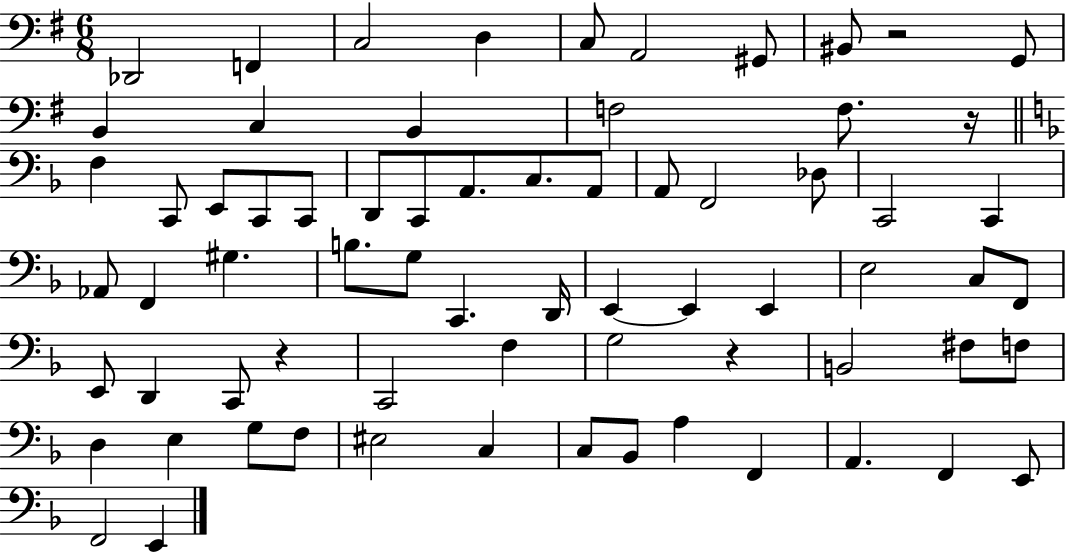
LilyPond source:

{
  \clef bass
  \numericTimeSignature
  \time 6/8
  \key g \major
  des,2 f,4 | c2 d4 | c8 a,2 gis,8 | bis,8 r2 g,8 | \break b,4 c4 b,4 | f2 f8. r16 | \bar "||" \break \key f \major f4 c,8 e,8 c,8 c,8 | d,8 c,8 a,8. c8. a,8 | a,8 f,2 des8 | c,2 c,4 | \break aes,8 f,4 gis4. | b8. g8 c,4. d,16 | e,4~ e,4 e,4 | e2 c8 f,8 | \break e,8 d,4 c,8 r4 | c,2 f4 | g2 r4 | b,2 fis8 f8 | \break d4 e4 g8 f8 | eis2 c4 | c8 bes,8 a4 f,4 | a,4. f,4 e,8 | \break f,2 e,4 | \bar "|."
}